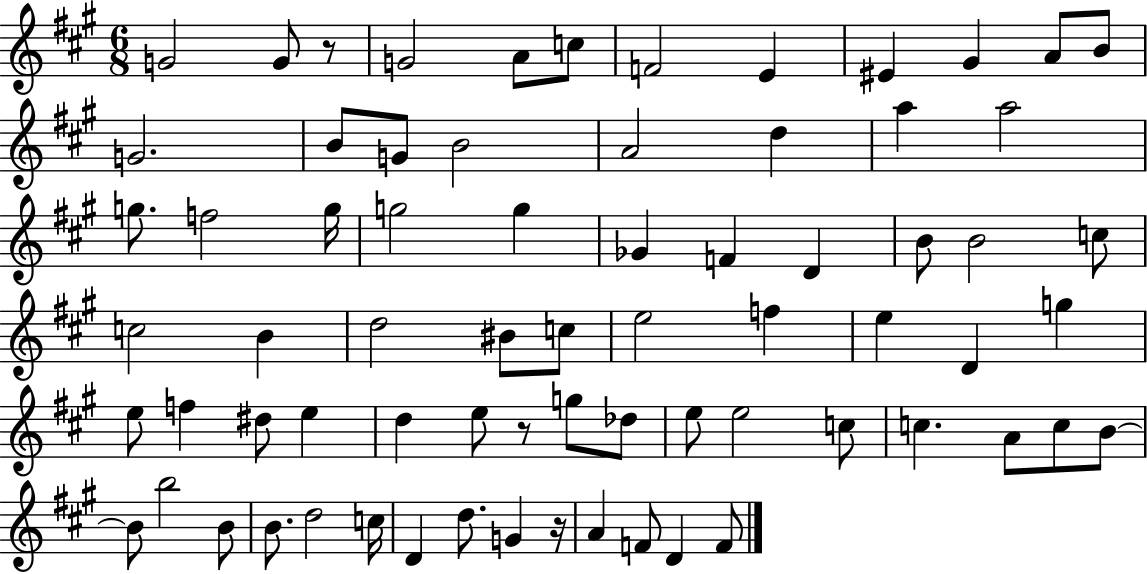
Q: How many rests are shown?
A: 3